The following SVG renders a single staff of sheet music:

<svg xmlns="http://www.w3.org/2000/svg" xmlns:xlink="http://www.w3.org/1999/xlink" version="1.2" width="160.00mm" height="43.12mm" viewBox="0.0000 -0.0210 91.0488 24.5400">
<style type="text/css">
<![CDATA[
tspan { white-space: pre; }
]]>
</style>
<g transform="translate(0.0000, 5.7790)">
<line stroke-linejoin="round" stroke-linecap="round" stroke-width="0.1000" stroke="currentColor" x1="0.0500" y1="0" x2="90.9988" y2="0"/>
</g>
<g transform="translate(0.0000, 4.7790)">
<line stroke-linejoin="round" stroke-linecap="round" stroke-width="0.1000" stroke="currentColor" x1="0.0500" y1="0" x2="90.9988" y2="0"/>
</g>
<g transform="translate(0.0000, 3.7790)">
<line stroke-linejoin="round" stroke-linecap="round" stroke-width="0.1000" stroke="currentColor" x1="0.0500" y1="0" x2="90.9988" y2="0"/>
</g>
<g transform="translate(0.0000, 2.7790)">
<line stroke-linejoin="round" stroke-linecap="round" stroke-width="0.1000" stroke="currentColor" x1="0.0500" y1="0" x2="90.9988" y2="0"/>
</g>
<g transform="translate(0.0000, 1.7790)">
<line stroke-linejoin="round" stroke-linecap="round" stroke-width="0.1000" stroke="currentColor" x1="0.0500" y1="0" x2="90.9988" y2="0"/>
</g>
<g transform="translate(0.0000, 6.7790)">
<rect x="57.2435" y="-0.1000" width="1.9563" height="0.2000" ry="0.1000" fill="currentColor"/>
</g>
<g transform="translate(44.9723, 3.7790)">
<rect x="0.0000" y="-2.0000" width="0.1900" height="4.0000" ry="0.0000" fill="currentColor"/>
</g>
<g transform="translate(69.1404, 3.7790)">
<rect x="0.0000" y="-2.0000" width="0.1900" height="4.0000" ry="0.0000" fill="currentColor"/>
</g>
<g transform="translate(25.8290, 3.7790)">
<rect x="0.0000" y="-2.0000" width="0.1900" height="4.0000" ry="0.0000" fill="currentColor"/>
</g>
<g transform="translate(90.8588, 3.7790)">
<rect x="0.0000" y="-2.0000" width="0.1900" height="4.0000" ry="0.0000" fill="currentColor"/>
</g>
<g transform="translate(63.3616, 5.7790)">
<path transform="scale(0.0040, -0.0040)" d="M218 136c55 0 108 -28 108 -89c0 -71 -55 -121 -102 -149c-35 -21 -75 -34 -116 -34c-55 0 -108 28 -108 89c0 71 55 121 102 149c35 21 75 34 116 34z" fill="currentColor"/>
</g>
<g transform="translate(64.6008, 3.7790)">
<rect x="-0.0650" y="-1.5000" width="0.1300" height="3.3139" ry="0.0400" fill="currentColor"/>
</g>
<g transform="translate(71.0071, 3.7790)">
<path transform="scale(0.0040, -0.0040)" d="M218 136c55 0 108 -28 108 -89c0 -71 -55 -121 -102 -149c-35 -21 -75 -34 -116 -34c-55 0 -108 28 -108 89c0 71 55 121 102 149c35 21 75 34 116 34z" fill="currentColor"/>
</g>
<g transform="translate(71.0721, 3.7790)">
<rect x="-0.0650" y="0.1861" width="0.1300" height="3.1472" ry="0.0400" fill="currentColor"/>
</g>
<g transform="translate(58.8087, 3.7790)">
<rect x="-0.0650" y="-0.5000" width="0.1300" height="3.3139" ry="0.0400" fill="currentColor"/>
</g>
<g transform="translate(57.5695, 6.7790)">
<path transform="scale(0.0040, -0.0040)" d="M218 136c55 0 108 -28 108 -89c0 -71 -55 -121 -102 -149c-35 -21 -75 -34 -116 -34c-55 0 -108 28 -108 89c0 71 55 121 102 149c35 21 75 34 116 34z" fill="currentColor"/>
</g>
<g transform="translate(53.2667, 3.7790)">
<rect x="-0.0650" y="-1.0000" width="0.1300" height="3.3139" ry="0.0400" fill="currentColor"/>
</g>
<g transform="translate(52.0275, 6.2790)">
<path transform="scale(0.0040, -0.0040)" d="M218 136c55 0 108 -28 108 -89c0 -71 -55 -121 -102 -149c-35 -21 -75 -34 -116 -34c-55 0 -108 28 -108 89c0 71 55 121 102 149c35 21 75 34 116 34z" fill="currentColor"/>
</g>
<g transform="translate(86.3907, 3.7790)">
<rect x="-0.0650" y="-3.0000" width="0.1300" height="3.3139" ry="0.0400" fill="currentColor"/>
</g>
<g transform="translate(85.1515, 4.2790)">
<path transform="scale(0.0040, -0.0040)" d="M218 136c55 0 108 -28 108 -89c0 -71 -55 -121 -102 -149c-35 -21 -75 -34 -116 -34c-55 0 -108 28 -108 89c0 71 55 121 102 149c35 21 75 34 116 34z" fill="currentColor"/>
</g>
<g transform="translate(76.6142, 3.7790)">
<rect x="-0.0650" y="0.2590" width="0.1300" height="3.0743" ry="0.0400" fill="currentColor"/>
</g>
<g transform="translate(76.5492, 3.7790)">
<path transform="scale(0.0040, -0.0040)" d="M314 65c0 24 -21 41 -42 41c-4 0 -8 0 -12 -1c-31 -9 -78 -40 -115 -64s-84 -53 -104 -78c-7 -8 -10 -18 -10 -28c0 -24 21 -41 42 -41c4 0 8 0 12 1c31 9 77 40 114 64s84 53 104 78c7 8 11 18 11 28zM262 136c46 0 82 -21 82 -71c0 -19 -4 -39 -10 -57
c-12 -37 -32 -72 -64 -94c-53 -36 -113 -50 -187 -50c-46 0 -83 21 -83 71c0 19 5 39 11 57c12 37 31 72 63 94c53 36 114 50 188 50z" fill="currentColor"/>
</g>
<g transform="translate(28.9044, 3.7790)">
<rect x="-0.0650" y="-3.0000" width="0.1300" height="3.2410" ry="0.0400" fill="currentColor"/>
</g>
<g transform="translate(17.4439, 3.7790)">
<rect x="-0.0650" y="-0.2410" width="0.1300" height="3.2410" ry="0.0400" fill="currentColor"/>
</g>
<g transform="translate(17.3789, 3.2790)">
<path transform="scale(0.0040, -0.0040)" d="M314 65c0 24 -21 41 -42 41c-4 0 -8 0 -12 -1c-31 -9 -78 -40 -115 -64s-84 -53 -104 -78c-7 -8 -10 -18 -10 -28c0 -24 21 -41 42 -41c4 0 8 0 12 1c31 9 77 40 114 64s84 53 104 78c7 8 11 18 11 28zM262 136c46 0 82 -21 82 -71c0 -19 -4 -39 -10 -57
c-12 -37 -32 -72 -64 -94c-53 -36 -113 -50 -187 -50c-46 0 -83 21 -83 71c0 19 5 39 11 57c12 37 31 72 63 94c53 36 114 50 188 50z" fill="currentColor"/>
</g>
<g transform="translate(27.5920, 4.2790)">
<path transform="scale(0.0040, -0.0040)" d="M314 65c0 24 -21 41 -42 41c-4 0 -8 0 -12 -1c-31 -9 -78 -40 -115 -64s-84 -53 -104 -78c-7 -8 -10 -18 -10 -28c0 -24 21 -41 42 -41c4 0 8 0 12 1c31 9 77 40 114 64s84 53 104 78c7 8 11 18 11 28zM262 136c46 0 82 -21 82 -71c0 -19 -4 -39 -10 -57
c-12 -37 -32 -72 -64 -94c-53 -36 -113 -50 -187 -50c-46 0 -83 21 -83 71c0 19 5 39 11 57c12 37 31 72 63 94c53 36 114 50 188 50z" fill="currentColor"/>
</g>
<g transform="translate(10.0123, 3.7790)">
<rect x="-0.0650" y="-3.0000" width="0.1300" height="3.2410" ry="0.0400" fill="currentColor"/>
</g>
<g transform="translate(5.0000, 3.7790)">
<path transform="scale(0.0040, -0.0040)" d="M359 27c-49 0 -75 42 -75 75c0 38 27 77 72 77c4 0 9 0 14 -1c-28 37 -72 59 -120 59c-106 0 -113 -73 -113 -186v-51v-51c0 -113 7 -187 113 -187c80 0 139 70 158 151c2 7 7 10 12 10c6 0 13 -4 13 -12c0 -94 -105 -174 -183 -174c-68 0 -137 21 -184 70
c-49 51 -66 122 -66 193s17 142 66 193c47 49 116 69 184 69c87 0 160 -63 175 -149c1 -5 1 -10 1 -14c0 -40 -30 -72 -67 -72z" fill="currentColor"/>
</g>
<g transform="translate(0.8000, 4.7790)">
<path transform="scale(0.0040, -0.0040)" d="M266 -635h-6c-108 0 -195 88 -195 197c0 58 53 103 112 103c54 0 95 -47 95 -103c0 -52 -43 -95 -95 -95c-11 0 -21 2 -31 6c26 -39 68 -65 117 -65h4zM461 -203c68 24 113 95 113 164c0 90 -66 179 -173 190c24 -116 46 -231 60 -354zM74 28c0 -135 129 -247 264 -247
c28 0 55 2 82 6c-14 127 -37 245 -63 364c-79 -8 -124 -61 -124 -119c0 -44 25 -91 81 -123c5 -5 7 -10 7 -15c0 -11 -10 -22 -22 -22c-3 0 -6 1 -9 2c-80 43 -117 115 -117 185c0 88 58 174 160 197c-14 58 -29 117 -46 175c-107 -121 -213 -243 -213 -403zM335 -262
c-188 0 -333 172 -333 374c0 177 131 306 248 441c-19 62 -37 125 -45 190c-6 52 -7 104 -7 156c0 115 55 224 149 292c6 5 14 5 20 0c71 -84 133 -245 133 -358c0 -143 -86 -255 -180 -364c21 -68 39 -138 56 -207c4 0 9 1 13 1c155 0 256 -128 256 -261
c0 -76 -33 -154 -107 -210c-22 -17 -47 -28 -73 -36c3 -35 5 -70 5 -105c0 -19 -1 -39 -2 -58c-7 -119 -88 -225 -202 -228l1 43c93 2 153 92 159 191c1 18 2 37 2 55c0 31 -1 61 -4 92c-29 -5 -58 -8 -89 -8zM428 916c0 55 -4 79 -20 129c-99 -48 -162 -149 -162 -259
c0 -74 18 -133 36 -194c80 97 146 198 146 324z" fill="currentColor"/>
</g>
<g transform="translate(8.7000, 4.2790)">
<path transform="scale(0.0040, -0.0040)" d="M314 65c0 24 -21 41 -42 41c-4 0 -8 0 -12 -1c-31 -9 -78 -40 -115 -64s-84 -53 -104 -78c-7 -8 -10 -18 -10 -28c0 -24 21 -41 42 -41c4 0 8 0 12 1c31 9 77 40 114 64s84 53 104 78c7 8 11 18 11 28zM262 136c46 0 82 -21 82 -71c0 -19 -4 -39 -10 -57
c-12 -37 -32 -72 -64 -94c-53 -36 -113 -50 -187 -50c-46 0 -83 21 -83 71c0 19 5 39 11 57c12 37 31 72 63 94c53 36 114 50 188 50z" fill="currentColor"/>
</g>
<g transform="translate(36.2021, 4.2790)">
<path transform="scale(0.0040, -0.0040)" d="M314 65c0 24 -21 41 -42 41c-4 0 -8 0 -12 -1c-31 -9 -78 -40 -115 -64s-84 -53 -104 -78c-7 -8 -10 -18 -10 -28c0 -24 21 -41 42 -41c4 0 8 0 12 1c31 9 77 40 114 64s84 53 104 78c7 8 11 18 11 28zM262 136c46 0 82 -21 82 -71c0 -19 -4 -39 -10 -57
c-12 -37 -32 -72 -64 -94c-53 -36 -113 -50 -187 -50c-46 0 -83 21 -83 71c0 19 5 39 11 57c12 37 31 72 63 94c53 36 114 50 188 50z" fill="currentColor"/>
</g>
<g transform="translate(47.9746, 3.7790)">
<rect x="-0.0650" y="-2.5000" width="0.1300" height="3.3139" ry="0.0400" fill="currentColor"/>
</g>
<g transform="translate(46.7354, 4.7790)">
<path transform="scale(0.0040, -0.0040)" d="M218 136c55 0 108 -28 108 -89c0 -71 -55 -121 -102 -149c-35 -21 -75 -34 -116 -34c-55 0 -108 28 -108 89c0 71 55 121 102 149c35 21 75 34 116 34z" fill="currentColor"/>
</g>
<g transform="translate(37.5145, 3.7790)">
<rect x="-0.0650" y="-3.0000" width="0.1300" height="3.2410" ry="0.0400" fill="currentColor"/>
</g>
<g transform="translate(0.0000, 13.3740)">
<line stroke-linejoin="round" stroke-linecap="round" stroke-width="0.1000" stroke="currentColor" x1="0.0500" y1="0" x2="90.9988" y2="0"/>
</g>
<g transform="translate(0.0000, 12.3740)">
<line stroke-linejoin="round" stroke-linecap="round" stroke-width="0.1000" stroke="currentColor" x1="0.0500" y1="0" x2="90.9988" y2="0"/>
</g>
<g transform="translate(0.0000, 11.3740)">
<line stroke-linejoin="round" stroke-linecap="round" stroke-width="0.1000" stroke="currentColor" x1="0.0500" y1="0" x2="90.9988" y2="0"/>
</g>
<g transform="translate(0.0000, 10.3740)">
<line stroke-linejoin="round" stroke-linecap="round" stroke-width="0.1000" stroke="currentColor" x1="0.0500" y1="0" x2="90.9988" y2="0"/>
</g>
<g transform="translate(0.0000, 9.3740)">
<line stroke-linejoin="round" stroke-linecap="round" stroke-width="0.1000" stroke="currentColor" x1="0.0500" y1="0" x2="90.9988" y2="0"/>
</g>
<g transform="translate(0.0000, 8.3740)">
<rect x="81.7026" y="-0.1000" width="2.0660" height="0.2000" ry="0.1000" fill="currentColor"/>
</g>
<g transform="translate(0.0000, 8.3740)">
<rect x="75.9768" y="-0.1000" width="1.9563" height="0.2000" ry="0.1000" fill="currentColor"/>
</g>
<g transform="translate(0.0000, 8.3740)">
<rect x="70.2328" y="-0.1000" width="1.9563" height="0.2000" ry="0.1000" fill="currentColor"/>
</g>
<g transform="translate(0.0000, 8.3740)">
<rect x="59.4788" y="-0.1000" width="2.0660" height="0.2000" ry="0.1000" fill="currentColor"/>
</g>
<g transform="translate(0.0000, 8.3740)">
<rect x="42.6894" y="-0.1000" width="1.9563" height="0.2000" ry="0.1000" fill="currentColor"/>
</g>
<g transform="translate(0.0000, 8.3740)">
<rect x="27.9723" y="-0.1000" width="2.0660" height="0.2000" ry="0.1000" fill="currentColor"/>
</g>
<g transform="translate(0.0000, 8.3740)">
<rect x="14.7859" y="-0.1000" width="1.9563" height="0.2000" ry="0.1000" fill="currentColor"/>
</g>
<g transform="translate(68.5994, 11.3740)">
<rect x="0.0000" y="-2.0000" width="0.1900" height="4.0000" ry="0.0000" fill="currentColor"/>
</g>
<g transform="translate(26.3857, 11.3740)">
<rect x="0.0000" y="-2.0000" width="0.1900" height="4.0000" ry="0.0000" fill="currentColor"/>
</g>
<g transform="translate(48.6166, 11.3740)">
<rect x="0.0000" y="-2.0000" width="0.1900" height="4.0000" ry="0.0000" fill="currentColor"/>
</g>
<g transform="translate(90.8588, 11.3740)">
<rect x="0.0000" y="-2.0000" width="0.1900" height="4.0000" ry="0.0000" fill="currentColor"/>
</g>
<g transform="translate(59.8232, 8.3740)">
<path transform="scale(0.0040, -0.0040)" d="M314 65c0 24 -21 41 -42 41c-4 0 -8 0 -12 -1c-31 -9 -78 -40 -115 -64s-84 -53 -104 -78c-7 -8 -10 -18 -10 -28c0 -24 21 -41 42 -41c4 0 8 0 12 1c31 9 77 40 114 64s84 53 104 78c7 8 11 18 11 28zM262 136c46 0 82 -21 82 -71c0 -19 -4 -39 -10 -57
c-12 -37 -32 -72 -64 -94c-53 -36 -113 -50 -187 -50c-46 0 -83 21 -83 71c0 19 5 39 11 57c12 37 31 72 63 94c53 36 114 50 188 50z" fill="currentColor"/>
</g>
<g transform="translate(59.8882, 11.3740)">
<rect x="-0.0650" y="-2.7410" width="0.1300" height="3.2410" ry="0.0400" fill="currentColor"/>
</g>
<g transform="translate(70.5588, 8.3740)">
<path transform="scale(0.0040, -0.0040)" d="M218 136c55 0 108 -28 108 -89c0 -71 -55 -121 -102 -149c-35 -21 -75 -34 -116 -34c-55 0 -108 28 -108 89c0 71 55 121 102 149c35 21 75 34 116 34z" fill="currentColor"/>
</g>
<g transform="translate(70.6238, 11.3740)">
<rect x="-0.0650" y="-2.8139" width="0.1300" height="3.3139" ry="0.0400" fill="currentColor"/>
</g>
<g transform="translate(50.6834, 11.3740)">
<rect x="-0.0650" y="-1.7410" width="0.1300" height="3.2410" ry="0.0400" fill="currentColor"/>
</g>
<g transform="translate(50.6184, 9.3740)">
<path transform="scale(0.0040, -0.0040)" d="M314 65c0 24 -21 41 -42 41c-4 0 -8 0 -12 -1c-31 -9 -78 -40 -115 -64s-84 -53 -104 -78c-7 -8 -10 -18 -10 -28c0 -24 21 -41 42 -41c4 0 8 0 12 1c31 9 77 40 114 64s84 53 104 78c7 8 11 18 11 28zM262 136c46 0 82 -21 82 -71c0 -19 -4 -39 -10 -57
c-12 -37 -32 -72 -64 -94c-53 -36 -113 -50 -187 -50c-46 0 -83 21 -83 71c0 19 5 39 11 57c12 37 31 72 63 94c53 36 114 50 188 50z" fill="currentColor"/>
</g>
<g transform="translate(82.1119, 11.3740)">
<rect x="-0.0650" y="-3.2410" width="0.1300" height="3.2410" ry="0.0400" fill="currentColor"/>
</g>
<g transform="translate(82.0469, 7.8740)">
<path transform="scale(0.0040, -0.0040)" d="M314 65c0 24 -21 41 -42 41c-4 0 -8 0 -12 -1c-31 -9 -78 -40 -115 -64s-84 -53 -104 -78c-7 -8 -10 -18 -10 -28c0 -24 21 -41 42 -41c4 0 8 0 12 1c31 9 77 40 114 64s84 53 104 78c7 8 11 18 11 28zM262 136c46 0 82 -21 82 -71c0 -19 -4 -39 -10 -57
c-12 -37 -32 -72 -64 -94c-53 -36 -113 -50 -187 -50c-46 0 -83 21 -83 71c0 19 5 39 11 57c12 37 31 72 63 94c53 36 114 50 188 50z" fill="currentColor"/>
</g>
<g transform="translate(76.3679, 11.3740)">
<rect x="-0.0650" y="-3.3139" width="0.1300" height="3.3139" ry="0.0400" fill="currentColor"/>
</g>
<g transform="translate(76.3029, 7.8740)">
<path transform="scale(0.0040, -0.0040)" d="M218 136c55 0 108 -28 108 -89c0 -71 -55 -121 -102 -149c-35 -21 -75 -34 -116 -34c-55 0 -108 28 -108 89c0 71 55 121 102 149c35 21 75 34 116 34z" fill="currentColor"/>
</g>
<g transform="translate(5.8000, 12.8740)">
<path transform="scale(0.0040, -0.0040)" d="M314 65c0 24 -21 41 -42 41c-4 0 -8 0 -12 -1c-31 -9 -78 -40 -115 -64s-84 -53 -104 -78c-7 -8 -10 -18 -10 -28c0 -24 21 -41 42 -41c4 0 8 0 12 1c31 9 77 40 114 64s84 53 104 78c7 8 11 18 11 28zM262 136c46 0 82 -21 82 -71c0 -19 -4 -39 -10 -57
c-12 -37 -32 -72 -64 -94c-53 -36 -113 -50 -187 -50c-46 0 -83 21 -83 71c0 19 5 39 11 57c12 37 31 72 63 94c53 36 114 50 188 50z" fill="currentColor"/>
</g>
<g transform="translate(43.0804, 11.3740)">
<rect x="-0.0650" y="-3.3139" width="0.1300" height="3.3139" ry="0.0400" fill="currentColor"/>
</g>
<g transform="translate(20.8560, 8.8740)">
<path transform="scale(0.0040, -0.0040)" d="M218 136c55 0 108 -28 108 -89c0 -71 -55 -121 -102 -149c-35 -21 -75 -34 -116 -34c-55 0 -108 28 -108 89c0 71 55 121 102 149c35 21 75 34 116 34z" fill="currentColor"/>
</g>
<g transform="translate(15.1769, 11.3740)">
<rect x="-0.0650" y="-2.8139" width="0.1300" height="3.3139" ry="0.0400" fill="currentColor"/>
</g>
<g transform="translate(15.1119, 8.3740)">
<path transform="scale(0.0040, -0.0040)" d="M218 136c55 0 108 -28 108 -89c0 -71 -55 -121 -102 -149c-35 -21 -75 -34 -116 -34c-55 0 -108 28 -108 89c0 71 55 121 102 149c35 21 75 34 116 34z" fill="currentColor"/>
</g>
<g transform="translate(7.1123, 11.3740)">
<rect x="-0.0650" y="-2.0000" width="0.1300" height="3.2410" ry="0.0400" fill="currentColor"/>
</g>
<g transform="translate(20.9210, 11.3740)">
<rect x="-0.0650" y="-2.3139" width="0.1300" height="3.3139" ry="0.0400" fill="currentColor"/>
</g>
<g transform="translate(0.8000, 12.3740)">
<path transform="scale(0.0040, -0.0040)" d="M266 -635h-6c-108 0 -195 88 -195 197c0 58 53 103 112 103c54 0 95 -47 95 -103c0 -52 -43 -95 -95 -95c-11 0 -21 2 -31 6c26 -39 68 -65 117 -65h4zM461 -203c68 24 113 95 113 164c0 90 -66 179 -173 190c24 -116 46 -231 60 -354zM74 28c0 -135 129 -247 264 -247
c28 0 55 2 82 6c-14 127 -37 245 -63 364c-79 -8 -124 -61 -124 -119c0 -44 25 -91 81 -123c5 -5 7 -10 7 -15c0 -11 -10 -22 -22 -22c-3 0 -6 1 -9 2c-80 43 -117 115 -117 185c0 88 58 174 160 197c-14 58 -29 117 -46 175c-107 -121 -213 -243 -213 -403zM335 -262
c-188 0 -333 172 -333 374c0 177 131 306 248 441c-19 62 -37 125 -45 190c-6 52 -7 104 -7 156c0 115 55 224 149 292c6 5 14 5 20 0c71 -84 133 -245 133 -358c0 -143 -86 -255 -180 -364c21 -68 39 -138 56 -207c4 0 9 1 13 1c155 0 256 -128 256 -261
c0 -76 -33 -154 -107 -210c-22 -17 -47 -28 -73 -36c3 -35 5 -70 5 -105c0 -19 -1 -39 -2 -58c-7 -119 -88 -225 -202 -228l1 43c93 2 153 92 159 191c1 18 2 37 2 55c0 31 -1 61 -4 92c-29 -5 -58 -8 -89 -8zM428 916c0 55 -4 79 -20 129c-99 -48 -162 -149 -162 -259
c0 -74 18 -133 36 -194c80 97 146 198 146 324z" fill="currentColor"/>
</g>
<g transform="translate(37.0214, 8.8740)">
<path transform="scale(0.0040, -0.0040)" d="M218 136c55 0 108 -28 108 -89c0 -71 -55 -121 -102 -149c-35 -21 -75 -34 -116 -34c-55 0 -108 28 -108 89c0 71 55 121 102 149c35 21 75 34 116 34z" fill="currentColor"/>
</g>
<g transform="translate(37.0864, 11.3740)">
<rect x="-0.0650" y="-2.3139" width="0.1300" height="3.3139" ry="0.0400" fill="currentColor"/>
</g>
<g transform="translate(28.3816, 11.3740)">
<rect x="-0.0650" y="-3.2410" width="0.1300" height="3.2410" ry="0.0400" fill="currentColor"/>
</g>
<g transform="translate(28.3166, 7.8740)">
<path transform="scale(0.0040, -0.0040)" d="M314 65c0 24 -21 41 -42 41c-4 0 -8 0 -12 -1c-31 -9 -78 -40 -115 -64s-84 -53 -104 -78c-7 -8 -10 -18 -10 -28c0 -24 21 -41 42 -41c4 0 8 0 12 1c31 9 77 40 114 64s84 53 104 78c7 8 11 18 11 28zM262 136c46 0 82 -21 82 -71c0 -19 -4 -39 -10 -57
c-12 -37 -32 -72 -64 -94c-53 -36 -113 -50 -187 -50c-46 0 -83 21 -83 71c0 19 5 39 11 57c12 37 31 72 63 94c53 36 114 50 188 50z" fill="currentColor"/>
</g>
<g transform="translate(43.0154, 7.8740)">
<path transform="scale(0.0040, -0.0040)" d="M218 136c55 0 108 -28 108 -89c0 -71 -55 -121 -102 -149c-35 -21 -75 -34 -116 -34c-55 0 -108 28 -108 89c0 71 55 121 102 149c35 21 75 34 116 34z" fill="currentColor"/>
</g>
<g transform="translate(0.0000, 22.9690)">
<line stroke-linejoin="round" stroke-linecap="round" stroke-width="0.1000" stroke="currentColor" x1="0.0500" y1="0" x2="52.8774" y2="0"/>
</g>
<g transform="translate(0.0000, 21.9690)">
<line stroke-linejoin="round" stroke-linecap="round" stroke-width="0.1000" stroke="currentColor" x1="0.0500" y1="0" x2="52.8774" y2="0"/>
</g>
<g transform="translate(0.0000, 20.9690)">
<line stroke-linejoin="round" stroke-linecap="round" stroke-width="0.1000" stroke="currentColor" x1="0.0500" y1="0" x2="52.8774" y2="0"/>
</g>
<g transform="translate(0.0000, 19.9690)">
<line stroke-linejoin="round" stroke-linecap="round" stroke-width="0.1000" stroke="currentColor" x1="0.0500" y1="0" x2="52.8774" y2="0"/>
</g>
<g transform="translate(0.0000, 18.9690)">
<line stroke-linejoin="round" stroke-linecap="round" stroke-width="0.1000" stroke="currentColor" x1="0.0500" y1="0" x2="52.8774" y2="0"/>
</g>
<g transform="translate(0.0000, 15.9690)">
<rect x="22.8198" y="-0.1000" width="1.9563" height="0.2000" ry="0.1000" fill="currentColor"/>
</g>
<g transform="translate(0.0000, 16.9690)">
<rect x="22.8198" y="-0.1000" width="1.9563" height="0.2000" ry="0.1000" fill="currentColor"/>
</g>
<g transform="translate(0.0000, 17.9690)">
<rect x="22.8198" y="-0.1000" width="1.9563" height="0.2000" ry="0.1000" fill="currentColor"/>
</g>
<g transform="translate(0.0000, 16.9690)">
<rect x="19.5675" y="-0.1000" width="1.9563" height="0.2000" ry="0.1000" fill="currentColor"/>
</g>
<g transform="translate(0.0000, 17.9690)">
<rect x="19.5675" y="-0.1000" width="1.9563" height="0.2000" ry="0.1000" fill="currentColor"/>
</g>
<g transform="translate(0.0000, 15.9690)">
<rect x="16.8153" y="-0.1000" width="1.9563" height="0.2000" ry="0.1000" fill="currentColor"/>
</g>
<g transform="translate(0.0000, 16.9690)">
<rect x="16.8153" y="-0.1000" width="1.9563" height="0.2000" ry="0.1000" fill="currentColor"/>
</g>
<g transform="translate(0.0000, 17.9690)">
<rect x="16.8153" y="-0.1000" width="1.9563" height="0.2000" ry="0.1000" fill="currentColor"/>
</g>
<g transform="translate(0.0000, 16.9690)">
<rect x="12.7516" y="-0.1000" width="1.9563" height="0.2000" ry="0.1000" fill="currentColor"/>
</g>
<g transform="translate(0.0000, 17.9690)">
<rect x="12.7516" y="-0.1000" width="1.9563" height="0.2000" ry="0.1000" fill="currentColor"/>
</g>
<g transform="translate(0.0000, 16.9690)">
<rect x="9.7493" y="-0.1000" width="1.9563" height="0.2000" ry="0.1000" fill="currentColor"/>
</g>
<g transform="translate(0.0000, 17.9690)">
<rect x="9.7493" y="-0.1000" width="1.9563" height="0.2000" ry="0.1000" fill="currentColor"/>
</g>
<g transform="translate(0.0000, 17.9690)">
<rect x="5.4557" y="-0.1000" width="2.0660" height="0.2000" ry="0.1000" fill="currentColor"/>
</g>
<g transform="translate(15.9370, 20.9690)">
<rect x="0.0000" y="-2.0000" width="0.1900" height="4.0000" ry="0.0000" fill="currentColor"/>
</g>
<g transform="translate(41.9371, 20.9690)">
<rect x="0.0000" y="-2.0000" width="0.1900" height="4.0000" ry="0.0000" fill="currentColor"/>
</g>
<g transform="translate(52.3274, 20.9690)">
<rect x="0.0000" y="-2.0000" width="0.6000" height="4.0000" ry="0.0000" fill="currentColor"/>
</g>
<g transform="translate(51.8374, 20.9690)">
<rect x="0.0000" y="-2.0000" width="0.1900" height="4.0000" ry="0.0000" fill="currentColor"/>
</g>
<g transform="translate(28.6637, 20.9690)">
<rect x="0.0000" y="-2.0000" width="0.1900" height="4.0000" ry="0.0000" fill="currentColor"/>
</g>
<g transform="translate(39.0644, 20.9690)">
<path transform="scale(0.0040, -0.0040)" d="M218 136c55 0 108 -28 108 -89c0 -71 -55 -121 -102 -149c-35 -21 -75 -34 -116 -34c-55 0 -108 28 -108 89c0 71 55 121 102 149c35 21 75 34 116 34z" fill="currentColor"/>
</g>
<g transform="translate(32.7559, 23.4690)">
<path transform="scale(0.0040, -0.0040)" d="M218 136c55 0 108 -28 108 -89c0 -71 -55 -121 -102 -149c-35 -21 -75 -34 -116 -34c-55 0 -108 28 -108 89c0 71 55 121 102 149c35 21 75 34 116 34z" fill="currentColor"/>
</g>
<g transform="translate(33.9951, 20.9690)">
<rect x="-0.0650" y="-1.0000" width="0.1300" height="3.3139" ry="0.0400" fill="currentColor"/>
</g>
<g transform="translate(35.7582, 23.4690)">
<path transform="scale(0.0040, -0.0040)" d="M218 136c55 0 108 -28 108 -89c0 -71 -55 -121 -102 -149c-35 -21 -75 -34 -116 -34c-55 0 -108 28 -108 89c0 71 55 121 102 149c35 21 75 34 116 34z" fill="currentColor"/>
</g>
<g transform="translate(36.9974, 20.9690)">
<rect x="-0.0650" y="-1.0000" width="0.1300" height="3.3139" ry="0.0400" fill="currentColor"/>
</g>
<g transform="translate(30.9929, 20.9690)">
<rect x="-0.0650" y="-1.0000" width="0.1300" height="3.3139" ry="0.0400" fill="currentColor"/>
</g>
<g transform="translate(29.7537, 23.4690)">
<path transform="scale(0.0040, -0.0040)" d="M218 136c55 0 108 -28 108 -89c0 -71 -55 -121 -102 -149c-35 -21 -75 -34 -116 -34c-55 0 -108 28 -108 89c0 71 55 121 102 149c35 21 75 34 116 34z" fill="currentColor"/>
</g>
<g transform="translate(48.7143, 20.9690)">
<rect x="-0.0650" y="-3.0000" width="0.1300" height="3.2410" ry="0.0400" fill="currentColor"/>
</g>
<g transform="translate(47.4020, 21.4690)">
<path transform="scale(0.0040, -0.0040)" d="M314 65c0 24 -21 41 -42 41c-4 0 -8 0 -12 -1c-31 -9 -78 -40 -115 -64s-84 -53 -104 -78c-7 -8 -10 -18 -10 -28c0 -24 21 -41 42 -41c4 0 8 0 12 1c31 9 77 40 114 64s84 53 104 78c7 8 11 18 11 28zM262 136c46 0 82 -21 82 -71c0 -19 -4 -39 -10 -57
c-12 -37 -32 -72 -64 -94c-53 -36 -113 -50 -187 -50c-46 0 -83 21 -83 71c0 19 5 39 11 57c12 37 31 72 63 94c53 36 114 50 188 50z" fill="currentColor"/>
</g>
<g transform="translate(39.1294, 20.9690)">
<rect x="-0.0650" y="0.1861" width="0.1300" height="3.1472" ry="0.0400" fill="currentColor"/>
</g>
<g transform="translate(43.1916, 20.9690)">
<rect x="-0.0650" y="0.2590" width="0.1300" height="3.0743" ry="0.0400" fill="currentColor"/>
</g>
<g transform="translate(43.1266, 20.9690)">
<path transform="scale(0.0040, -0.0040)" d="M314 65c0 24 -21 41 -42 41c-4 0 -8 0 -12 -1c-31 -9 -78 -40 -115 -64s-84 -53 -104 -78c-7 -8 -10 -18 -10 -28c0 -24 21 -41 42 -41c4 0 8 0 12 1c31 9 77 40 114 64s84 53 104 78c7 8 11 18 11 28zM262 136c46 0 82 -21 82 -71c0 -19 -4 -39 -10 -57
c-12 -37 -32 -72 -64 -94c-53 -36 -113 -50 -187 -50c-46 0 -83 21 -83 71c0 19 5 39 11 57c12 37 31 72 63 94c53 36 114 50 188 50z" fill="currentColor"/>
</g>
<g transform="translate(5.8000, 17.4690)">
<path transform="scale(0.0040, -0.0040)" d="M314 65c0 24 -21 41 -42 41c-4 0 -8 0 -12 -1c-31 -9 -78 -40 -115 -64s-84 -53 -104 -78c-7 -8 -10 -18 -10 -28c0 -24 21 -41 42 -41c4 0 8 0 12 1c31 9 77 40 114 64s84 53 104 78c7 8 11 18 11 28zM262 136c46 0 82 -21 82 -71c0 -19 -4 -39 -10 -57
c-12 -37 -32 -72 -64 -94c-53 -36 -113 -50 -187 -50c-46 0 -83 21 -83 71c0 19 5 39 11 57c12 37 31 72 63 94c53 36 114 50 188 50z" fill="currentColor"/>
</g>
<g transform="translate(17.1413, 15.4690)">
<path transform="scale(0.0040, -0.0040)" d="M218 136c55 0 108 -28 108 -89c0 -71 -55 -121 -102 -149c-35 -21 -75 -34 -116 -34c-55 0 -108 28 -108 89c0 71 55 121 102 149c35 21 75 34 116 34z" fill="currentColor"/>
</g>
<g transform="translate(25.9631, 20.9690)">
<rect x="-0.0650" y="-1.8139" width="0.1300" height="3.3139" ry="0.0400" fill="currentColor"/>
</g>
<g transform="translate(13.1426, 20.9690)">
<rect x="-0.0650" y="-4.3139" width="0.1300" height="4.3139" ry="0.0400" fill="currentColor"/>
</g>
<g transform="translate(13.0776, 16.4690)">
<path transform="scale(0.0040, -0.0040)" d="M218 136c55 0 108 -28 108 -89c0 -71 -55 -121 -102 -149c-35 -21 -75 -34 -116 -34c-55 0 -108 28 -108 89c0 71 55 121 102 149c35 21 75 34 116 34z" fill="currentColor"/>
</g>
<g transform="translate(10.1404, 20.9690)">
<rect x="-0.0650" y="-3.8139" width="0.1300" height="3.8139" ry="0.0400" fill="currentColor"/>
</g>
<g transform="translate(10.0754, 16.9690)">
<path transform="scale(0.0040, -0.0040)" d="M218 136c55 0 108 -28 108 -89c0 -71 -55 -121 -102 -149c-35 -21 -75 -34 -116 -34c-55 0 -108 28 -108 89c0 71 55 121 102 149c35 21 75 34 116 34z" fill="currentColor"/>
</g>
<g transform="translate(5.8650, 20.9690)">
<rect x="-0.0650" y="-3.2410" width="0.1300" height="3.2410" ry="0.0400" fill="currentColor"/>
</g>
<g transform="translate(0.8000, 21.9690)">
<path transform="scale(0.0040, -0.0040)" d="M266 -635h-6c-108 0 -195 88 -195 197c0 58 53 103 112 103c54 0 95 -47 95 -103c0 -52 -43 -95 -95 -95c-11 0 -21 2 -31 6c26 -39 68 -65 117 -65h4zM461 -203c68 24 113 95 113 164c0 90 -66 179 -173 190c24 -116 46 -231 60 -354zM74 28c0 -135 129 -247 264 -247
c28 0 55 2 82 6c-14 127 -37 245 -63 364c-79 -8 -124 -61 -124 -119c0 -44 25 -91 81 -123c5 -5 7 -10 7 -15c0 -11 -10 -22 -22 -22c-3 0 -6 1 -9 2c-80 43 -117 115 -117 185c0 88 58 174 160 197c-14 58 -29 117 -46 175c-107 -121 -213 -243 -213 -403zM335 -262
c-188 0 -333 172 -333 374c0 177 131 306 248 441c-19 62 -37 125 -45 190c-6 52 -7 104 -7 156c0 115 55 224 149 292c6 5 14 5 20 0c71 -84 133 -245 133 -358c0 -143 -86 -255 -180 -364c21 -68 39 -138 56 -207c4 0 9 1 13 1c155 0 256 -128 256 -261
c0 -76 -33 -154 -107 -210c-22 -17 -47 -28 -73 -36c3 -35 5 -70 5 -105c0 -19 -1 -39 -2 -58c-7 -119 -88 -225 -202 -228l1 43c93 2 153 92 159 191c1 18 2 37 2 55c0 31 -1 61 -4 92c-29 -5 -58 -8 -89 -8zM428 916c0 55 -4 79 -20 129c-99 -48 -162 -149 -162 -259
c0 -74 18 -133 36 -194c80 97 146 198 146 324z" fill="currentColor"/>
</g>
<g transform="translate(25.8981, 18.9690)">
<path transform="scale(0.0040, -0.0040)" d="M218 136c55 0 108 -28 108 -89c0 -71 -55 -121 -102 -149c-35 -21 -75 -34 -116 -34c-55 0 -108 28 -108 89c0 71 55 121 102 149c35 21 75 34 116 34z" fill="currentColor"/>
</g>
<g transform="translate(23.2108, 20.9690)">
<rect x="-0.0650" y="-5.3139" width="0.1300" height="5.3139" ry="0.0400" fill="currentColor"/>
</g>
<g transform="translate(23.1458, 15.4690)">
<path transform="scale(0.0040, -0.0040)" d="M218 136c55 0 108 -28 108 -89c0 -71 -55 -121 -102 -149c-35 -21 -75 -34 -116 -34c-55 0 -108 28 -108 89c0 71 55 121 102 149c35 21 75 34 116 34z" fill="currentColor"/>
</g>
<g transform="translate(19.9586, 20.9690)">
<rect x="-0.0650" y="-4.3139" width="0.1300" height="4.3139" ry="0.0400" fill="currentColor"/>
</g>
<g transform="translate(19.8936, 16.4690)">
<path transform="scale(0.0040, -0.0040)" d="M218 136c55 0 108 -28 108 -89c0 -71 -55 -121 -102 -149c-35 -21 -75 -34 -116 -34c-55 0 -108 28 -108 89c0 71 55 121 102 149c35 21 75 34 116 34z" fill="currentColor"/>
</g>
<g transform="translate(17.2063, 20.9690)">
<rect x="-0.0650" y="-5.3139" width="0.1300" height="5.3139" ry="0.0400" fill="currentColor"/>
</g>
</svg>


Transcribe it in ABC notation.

X:1
T:
M:C
L:1/8
K:C
A4 c4 | A4 A4 | G2 D2 C2 E2 | B2 B4 A2 |
F4 a2 g2 | b4 g2 b2 | f4 a4 | a2 b2 b4 |
b4 c'2 d'2 | f'2 d'2 f'2 f2 | D2 D2 D2 B2 | B4 A4 |]